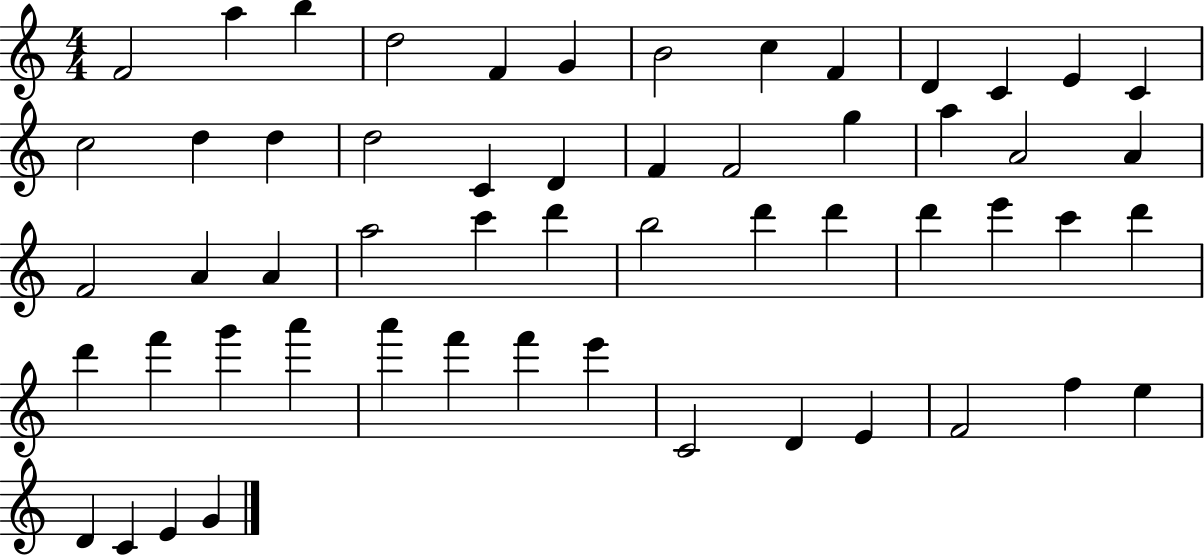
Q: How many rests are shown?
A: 0